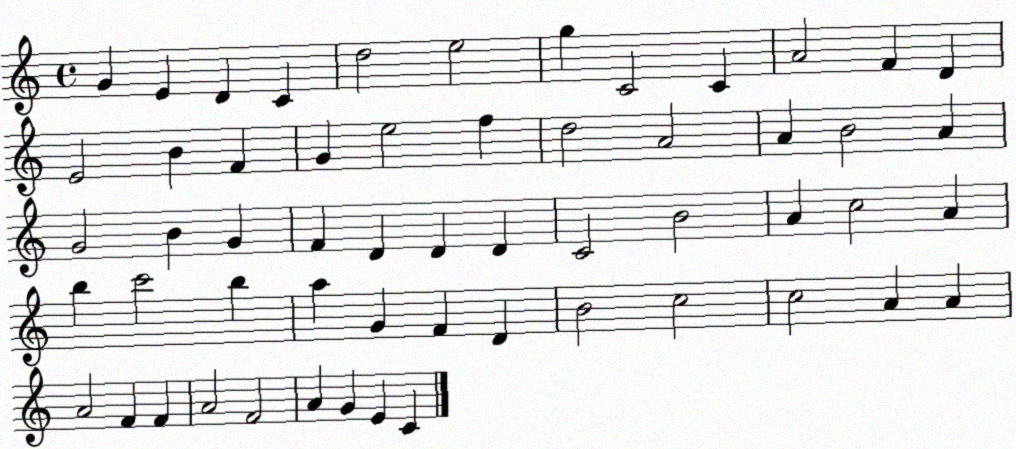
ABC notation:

X:1
T:
M:C
L:1/8
K:C
G2 E2 D2 C2 | d4 e4 | g2 C4 C2 | A4 F2 D2 |
E4 B2 F2 | G2 e4 f2 | d4 A4 | A2 B4 A2 |
G4 B2 G2 | F2 D2 D2 D2 | C4 B4 | A2 c4 A2 |
b2 c'4 b2 | a2 G2 F2 D2 | B4 c4 | c4 A2 A2 |
A4 F2 F2 | A4 F4 | A2 G2 E2 C2 |]